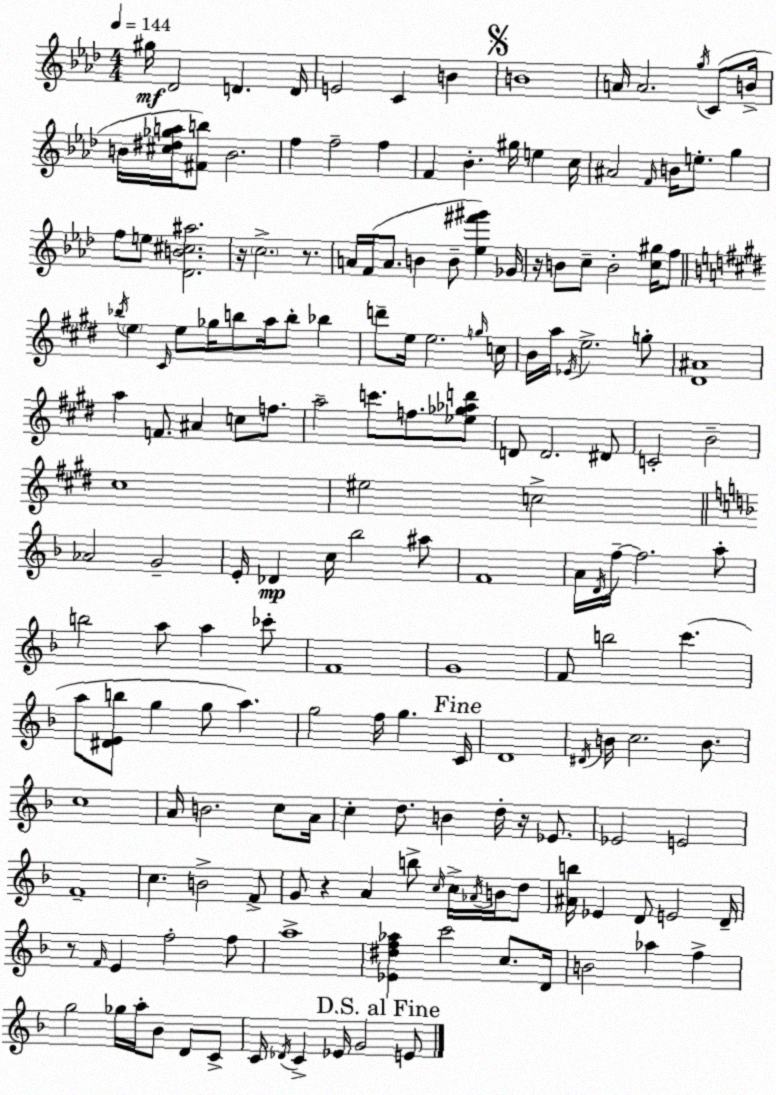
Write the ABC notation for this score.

X:1
T:
M:4/4
L:1/8
Q:1/4=144
K:Ab
!mf!^g/2 D4 =D3 =D/2 | =E4 C2 =B2 !segno!| =B8 | =A/2 =A6 {/g/2} (C !accent!=B/2 |
=B/2 [^c^d_g=a]/2 [^F=b]) =B6 | f2 !tenuto!f4 f2 | F2 .B3 ^g/2 =e2 c/2 | ^A4 {F/2} =B/2 .=e3/2 g2 |
f =e [D=B^c^a]6 | z/2 !accent!c6 z3/2 | =A/2 (F/2 =A3/2 =B2 !tenuto!=B [e^f'^g']2) _G/2 | z/2 =B !tenuto!c .=B4 [c^g]/2 f ||
K:E
{/_b/2} e2 {C/2} e _g/2 =b a/2 .=b _b2 | !tenuto!=d' e/2 e6 {=g/2} =c/2 | B/2 a/2 {/_E/2} !accent!=e6 .=g | [D^A]8 |
a2 =F3/2 ^A2 =c =f3/2 | !tenuto!a4 =c'3/2 =f3/2 [_e_g_a=d'] | =D =D6 ^D | .=C4 !tenuto!B4 |
c8 | ^e4 !accent!=c4 ||
K:F
_A4 !tenuto!G4 | .E/2 !mp!_D2 c/2 b4 ^a | F8 | A/2 {/D/2} !tenuto!f/2- f6 .a |
=b4 a a2 ._c' | F8 | G8 | F =b4 (c'3 |
a [^DE=b] g2 g a3) | g4 f/2 g3 C/2 "^Fine"| D8 | {/^D/2} =B/2 c6 =B3/2 |
c8 | A/2 =B6 c A/2 | .c2 d3/2 =B2 .d/2 z/2 _E3/2 | _E4 =E4 |
!tenuto!F8 | c3 !accent!=B4 !accent!F | G z2 A2 !accent!=b {c/2} !accent!c/2 {/_A/2} =B/2 d | [^A=b]/2 _E2 D =E4 !tenuto!D/2 |
z {F/2} E2 .f4 f | !accent!a8 | [_E^df_a]2 c'4 c3/2 =D/2 | =B4 _a2 !accent!f2 |
g4 _g/2 .a/2 B D !accent!C | C/2 {/_D/2} !accent!C2 _E/2 G4 =E "^D.S. al Fine"|]